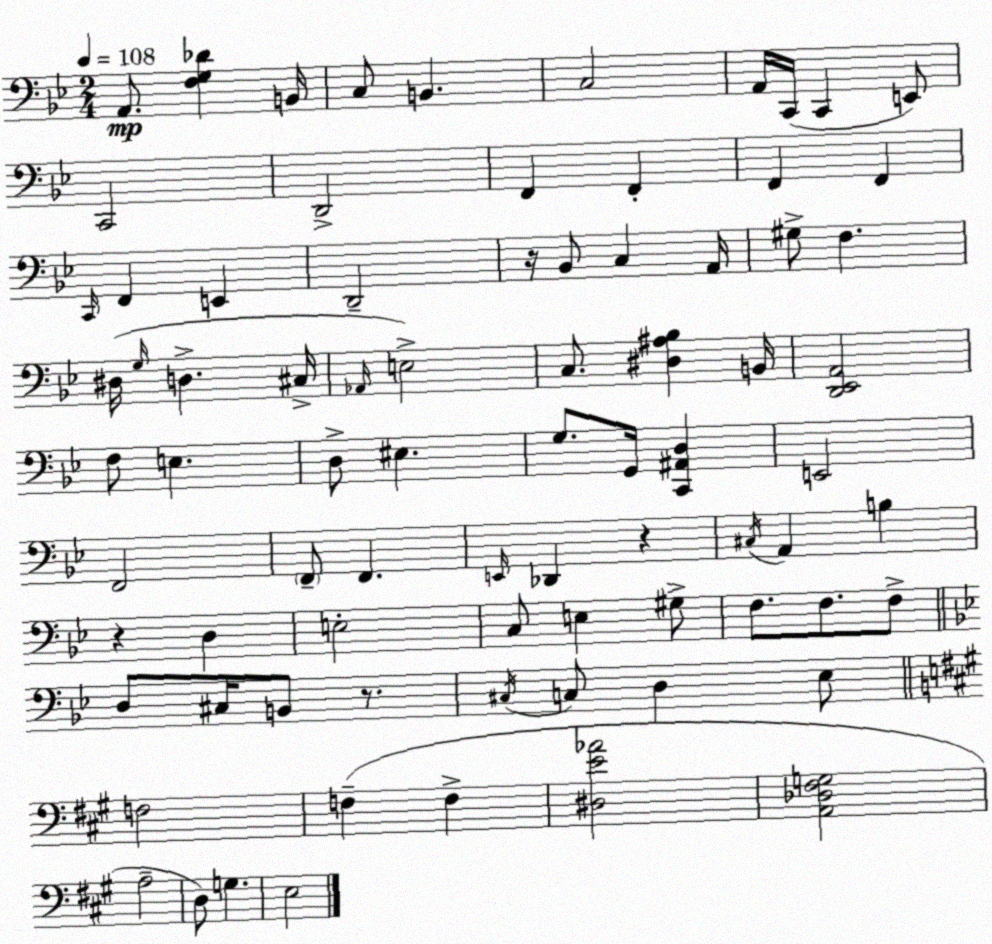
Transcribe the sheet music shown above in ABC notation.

X:1
T:
M:2/4
L:1/8
Q:1/4=108
K:Bb clef=bass
!mp!A,,3/2 [F,G,_D]2 =B,,/2 | C, =B,,3 | C,4 | A,,/2 (C,,/2 C,,2 =E,,) |
C,,4 | !accent!D,,4 | F,,2 .F,,2 | F,,2 F,,2 |
{C,,/2} F,,2 =E,,2 | !tenuto!D,,4 | z/2 B,, C,2 A,,/2 | !accent!^G, F,3 |
(^D,/2 {G,/2} !accent!=D,3 !accent!^C,/2 | {_A,,/2} !accent!=E,4) | C,3/2 [^D,^A,B,]2 =B,,/2 | [D,,E,,A,,]4 |
F, =E,3 | !accent!D, ^E,3 | G,3/2 G,,/2 [C,,^A,,D,]2 | =E,,4 |
F,,4 | !tenuto!F,, F,,3 | {=E,,/2} _D,,2 z2 | {/^C,/2} A,,2 =B,2 |
z2 D,2 | .=E,4 | C, =E,2 !accent!^G, | F,3/2 F,3/2 !accent!F, ||
K:Bb clef=bass
D, ^C,/2 =B,, z3/2 | {/^C,/2} =C, D,2 E, ||
K:A clef=bass
=F,4 | (!tenuto!=F,2 !accent!=F,2 | [^D,E_A]4 | [A,,_D,F,=G,]4 |
!tenuto!A,4 | D,) =G,3 | E,4 |]